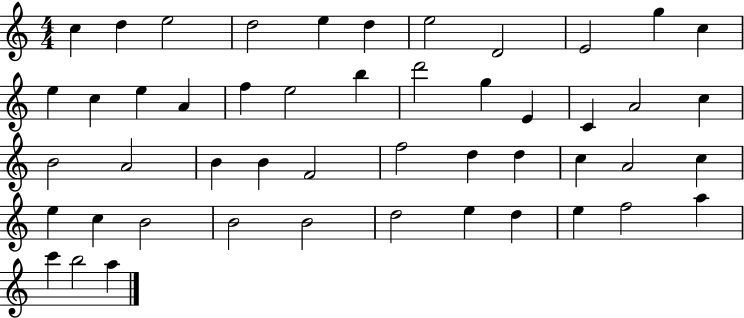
C5/q D5/q E5/h D5/h E5/q D5/q E5/h D4/h E4/h G5/q C5/q E5/q C5/q E5/q A4/q F5/q E5/h B5/q D6/h G5/q E4/q C4/q A4/h C5/q B4/h A4/h B4/q B4/q F4/h F5/h D5/q D5/q C5/q A4/h C5/q E5/q C5/q B4/h B4/h B4/h D5/h E5/q D5/q E5/q F5/h A5/q C6/q B5/h A5/q